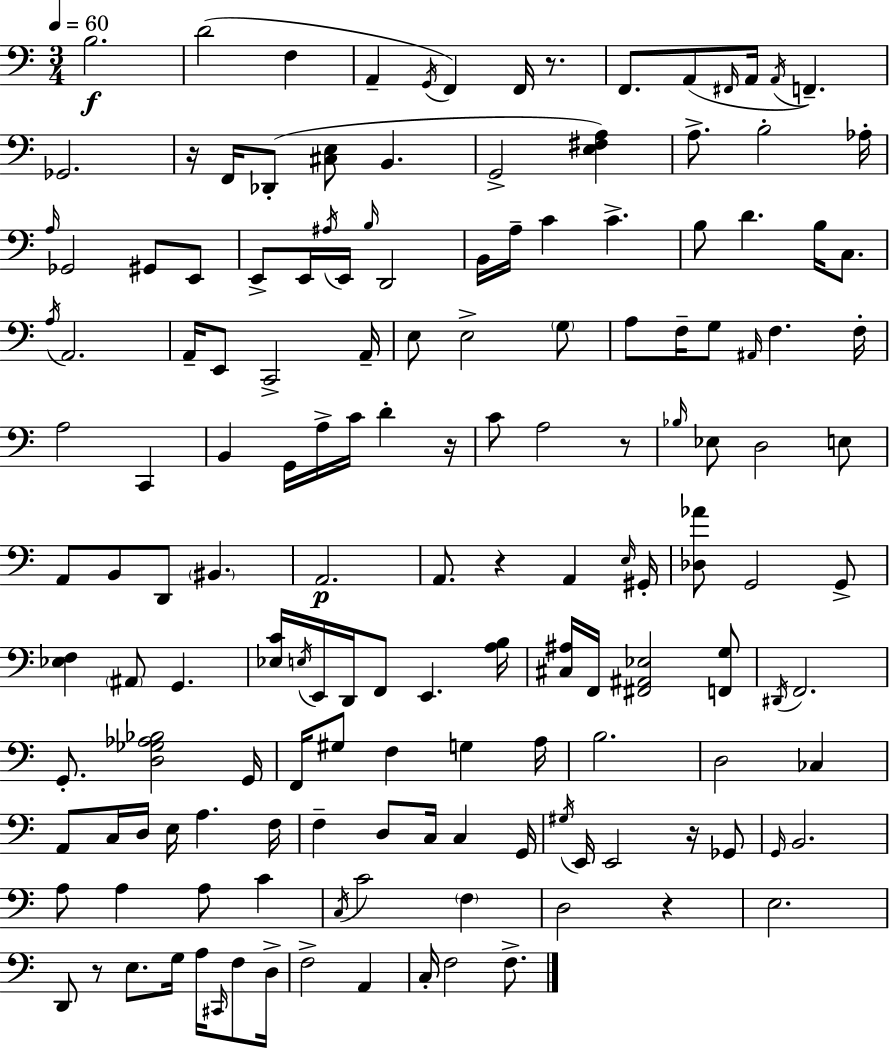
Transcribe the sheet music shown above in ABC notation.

X:1
T:
M:3/4
L:1/8
Q:1/4=60
K:Am clef=bass
!f!B,6 | (D4 F,2 | !tenuto!A,,2 {/G,,/2} F,,2) F,,/2 z3/2 | F,,3/2 (A,, {^F,,/2} A,,/2 {/A,,/2} !tenuto!=F,,3) |
_G,,6 | z/2 F,,/2 (._D,, [^C,E,] B,,3 | !accent!G,,4 [E,^F,A,]2) | !accent!A,3/2 .B,4 ._A,/2 |
{A,/2} _G,,4 ^G,, E,, | !accent!E,, E,,/2 {/^A,/2} E,,/2 {B,/2} D,,4 | B,,/2 !tenuto!A,/2 C2 !accent!C3 | B, D3 B,/2 C,3/2 |
{/A,/2} A,,6 | !tenuto!A,,/2 E,, !accent!C,,4 !tenuto!A,,/2 | E, !accent!E,4 G, | A, !tenuto!F,/2 G, {^A,,/2} F,3 .F,/2 |
A,4 C,,2 | B,,2 G,,/2 !accent!A,/2 C/2 .D2 z/2 | C A,4 z | {_B,/2} _E, D,4 =E, |
A,, B,, D,, ^B,,3 | !p!A,,6 | A,,3/2 z2 A,,2 {E,/2} .^G,,/2 | [_D,_A] G,,4 !accent!G,, |
[_E,F,]2 ^A,, G,,3 | [_E,C]/2 {/=E,/2} =E,,/2 D,,/2 F,, =E,,3 [A,B,]/2 | [^C,^A,]/2 F,,/2 [^F,,^A,,_E,]4 [=F,,G,] | {/^D,,/2} F,,6 |
.G,,3/2 [D,_G,_A,_B,]4 =G,,/2 | F,,/2 ^G, F,2 =G,2 A,/2 | B,6 | D,4 _C,2 |
A,, C,/2 D,/2 E,/2 A,3 F,/2 | !tenuto!F,2 D, C,/2 C,2 G,,/2 | {/^G,/2} E,,/2 E,,4 z/2 _G,, | {G,,/2} B,,6 |
A, A,2 A, C2 | {/C,/2} C4 F,2 | D,4 z2 | E,6 |
D,, z E,3/2 G,/2 A,/2 {^C,,/2} F, !accent!D,/2 | !accent!F,4 A,,2 | .C,/2 F,4 !accent!F,3/2 |]